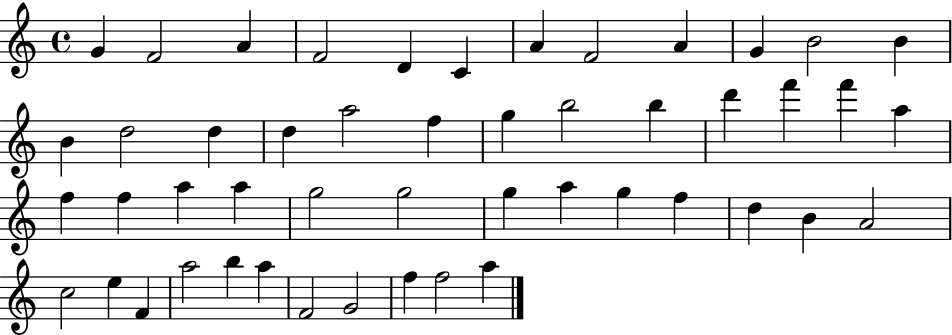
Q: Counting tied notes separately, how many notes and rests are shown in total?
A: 49